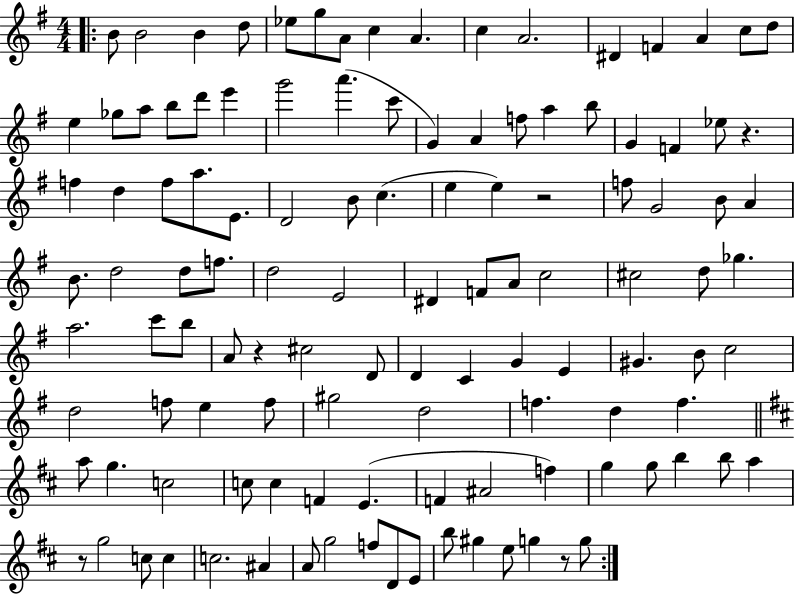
X:1
T:
M:4/4
L:1/8
K:G
|: B B4 B2 d | _e g A c2 A3 | c2 A6 | ^D2 =F2 A2 c =d |
e2 _g a b d' e'2 | g'4 (a'3 c' | G2) A2 =f a2 b | G2 =F2 _e z3 |
=f2 d2 =f a3/2 E3/2 | D4 B (c3 | e2 e2) z4 | =f G4 B A2 |
B3/2 d4 d =f3/2 | d4 E4 | ^D2 =F A c4 | ^c4 d _g3 |
a6 c' b | A z2 ^c4 D | D2 C2 G2 E2 | ^G3 B c4 |
d4 =f e2 =f | ^g4 d4 | =f3 d2 =f3 ||
K:D
a g3 =c4 | =c =c2 =F2 (E3 | =F2 ^A4 =f2) | g2 g b2 b a2 |
z g4 =c =c2 | =c6 ^A2 | A g4 =f D E | b ^g2 e =g2 z =g :|